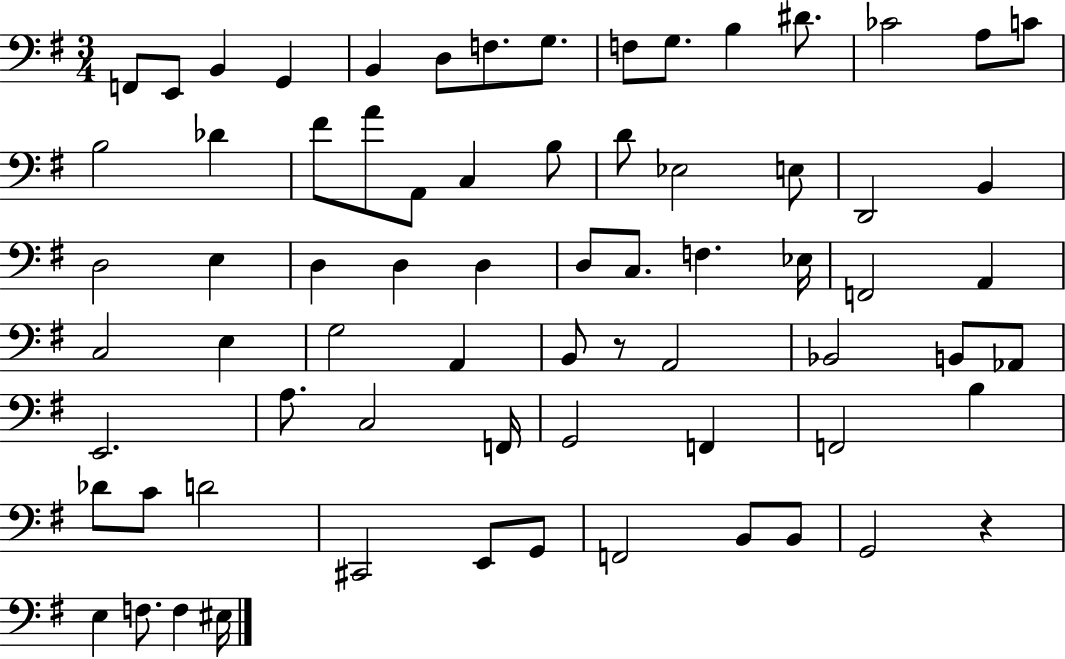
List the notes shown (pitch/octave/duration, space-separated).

F2/e E2/e B2/q G2/q B2/q D3/e F3/e. G3/e. F3/e G3/e. B3/q D#4/e. Cb4/h A3/e C4/e B3/h Db4/q F#4/e A4/e A2/e C3/q B3/e D4/e Eb3/h E3/e D2/h B2/q D3/h E3/q D3/q D3/q D3/q D3/e C3/e. F3/q. Eb3/s F2/h A2/q C3/h E3/q G3/h A2/q B2/e R/e A2/h Bb2/h B2/e Ab2/e E2/h. A3/e. C3/h F2/s G2/h F2/q F2/h B3/q Db4/e C4/e D4/h C#2/h E2/e G2/e F2/h B2/e B2/e G2/h R/q E3/q F3/e. F3/q E#3/s